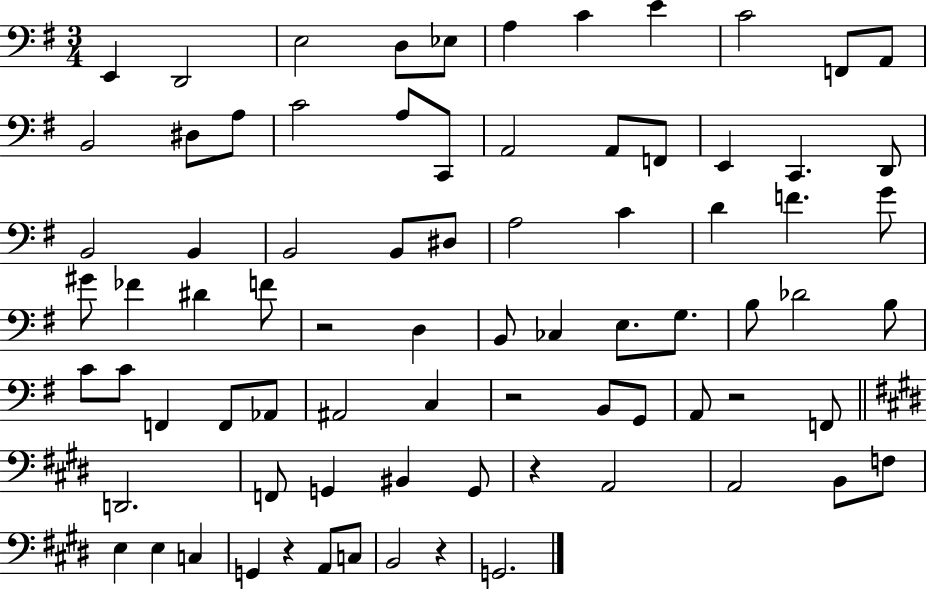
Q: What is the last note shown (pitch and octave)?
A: G2